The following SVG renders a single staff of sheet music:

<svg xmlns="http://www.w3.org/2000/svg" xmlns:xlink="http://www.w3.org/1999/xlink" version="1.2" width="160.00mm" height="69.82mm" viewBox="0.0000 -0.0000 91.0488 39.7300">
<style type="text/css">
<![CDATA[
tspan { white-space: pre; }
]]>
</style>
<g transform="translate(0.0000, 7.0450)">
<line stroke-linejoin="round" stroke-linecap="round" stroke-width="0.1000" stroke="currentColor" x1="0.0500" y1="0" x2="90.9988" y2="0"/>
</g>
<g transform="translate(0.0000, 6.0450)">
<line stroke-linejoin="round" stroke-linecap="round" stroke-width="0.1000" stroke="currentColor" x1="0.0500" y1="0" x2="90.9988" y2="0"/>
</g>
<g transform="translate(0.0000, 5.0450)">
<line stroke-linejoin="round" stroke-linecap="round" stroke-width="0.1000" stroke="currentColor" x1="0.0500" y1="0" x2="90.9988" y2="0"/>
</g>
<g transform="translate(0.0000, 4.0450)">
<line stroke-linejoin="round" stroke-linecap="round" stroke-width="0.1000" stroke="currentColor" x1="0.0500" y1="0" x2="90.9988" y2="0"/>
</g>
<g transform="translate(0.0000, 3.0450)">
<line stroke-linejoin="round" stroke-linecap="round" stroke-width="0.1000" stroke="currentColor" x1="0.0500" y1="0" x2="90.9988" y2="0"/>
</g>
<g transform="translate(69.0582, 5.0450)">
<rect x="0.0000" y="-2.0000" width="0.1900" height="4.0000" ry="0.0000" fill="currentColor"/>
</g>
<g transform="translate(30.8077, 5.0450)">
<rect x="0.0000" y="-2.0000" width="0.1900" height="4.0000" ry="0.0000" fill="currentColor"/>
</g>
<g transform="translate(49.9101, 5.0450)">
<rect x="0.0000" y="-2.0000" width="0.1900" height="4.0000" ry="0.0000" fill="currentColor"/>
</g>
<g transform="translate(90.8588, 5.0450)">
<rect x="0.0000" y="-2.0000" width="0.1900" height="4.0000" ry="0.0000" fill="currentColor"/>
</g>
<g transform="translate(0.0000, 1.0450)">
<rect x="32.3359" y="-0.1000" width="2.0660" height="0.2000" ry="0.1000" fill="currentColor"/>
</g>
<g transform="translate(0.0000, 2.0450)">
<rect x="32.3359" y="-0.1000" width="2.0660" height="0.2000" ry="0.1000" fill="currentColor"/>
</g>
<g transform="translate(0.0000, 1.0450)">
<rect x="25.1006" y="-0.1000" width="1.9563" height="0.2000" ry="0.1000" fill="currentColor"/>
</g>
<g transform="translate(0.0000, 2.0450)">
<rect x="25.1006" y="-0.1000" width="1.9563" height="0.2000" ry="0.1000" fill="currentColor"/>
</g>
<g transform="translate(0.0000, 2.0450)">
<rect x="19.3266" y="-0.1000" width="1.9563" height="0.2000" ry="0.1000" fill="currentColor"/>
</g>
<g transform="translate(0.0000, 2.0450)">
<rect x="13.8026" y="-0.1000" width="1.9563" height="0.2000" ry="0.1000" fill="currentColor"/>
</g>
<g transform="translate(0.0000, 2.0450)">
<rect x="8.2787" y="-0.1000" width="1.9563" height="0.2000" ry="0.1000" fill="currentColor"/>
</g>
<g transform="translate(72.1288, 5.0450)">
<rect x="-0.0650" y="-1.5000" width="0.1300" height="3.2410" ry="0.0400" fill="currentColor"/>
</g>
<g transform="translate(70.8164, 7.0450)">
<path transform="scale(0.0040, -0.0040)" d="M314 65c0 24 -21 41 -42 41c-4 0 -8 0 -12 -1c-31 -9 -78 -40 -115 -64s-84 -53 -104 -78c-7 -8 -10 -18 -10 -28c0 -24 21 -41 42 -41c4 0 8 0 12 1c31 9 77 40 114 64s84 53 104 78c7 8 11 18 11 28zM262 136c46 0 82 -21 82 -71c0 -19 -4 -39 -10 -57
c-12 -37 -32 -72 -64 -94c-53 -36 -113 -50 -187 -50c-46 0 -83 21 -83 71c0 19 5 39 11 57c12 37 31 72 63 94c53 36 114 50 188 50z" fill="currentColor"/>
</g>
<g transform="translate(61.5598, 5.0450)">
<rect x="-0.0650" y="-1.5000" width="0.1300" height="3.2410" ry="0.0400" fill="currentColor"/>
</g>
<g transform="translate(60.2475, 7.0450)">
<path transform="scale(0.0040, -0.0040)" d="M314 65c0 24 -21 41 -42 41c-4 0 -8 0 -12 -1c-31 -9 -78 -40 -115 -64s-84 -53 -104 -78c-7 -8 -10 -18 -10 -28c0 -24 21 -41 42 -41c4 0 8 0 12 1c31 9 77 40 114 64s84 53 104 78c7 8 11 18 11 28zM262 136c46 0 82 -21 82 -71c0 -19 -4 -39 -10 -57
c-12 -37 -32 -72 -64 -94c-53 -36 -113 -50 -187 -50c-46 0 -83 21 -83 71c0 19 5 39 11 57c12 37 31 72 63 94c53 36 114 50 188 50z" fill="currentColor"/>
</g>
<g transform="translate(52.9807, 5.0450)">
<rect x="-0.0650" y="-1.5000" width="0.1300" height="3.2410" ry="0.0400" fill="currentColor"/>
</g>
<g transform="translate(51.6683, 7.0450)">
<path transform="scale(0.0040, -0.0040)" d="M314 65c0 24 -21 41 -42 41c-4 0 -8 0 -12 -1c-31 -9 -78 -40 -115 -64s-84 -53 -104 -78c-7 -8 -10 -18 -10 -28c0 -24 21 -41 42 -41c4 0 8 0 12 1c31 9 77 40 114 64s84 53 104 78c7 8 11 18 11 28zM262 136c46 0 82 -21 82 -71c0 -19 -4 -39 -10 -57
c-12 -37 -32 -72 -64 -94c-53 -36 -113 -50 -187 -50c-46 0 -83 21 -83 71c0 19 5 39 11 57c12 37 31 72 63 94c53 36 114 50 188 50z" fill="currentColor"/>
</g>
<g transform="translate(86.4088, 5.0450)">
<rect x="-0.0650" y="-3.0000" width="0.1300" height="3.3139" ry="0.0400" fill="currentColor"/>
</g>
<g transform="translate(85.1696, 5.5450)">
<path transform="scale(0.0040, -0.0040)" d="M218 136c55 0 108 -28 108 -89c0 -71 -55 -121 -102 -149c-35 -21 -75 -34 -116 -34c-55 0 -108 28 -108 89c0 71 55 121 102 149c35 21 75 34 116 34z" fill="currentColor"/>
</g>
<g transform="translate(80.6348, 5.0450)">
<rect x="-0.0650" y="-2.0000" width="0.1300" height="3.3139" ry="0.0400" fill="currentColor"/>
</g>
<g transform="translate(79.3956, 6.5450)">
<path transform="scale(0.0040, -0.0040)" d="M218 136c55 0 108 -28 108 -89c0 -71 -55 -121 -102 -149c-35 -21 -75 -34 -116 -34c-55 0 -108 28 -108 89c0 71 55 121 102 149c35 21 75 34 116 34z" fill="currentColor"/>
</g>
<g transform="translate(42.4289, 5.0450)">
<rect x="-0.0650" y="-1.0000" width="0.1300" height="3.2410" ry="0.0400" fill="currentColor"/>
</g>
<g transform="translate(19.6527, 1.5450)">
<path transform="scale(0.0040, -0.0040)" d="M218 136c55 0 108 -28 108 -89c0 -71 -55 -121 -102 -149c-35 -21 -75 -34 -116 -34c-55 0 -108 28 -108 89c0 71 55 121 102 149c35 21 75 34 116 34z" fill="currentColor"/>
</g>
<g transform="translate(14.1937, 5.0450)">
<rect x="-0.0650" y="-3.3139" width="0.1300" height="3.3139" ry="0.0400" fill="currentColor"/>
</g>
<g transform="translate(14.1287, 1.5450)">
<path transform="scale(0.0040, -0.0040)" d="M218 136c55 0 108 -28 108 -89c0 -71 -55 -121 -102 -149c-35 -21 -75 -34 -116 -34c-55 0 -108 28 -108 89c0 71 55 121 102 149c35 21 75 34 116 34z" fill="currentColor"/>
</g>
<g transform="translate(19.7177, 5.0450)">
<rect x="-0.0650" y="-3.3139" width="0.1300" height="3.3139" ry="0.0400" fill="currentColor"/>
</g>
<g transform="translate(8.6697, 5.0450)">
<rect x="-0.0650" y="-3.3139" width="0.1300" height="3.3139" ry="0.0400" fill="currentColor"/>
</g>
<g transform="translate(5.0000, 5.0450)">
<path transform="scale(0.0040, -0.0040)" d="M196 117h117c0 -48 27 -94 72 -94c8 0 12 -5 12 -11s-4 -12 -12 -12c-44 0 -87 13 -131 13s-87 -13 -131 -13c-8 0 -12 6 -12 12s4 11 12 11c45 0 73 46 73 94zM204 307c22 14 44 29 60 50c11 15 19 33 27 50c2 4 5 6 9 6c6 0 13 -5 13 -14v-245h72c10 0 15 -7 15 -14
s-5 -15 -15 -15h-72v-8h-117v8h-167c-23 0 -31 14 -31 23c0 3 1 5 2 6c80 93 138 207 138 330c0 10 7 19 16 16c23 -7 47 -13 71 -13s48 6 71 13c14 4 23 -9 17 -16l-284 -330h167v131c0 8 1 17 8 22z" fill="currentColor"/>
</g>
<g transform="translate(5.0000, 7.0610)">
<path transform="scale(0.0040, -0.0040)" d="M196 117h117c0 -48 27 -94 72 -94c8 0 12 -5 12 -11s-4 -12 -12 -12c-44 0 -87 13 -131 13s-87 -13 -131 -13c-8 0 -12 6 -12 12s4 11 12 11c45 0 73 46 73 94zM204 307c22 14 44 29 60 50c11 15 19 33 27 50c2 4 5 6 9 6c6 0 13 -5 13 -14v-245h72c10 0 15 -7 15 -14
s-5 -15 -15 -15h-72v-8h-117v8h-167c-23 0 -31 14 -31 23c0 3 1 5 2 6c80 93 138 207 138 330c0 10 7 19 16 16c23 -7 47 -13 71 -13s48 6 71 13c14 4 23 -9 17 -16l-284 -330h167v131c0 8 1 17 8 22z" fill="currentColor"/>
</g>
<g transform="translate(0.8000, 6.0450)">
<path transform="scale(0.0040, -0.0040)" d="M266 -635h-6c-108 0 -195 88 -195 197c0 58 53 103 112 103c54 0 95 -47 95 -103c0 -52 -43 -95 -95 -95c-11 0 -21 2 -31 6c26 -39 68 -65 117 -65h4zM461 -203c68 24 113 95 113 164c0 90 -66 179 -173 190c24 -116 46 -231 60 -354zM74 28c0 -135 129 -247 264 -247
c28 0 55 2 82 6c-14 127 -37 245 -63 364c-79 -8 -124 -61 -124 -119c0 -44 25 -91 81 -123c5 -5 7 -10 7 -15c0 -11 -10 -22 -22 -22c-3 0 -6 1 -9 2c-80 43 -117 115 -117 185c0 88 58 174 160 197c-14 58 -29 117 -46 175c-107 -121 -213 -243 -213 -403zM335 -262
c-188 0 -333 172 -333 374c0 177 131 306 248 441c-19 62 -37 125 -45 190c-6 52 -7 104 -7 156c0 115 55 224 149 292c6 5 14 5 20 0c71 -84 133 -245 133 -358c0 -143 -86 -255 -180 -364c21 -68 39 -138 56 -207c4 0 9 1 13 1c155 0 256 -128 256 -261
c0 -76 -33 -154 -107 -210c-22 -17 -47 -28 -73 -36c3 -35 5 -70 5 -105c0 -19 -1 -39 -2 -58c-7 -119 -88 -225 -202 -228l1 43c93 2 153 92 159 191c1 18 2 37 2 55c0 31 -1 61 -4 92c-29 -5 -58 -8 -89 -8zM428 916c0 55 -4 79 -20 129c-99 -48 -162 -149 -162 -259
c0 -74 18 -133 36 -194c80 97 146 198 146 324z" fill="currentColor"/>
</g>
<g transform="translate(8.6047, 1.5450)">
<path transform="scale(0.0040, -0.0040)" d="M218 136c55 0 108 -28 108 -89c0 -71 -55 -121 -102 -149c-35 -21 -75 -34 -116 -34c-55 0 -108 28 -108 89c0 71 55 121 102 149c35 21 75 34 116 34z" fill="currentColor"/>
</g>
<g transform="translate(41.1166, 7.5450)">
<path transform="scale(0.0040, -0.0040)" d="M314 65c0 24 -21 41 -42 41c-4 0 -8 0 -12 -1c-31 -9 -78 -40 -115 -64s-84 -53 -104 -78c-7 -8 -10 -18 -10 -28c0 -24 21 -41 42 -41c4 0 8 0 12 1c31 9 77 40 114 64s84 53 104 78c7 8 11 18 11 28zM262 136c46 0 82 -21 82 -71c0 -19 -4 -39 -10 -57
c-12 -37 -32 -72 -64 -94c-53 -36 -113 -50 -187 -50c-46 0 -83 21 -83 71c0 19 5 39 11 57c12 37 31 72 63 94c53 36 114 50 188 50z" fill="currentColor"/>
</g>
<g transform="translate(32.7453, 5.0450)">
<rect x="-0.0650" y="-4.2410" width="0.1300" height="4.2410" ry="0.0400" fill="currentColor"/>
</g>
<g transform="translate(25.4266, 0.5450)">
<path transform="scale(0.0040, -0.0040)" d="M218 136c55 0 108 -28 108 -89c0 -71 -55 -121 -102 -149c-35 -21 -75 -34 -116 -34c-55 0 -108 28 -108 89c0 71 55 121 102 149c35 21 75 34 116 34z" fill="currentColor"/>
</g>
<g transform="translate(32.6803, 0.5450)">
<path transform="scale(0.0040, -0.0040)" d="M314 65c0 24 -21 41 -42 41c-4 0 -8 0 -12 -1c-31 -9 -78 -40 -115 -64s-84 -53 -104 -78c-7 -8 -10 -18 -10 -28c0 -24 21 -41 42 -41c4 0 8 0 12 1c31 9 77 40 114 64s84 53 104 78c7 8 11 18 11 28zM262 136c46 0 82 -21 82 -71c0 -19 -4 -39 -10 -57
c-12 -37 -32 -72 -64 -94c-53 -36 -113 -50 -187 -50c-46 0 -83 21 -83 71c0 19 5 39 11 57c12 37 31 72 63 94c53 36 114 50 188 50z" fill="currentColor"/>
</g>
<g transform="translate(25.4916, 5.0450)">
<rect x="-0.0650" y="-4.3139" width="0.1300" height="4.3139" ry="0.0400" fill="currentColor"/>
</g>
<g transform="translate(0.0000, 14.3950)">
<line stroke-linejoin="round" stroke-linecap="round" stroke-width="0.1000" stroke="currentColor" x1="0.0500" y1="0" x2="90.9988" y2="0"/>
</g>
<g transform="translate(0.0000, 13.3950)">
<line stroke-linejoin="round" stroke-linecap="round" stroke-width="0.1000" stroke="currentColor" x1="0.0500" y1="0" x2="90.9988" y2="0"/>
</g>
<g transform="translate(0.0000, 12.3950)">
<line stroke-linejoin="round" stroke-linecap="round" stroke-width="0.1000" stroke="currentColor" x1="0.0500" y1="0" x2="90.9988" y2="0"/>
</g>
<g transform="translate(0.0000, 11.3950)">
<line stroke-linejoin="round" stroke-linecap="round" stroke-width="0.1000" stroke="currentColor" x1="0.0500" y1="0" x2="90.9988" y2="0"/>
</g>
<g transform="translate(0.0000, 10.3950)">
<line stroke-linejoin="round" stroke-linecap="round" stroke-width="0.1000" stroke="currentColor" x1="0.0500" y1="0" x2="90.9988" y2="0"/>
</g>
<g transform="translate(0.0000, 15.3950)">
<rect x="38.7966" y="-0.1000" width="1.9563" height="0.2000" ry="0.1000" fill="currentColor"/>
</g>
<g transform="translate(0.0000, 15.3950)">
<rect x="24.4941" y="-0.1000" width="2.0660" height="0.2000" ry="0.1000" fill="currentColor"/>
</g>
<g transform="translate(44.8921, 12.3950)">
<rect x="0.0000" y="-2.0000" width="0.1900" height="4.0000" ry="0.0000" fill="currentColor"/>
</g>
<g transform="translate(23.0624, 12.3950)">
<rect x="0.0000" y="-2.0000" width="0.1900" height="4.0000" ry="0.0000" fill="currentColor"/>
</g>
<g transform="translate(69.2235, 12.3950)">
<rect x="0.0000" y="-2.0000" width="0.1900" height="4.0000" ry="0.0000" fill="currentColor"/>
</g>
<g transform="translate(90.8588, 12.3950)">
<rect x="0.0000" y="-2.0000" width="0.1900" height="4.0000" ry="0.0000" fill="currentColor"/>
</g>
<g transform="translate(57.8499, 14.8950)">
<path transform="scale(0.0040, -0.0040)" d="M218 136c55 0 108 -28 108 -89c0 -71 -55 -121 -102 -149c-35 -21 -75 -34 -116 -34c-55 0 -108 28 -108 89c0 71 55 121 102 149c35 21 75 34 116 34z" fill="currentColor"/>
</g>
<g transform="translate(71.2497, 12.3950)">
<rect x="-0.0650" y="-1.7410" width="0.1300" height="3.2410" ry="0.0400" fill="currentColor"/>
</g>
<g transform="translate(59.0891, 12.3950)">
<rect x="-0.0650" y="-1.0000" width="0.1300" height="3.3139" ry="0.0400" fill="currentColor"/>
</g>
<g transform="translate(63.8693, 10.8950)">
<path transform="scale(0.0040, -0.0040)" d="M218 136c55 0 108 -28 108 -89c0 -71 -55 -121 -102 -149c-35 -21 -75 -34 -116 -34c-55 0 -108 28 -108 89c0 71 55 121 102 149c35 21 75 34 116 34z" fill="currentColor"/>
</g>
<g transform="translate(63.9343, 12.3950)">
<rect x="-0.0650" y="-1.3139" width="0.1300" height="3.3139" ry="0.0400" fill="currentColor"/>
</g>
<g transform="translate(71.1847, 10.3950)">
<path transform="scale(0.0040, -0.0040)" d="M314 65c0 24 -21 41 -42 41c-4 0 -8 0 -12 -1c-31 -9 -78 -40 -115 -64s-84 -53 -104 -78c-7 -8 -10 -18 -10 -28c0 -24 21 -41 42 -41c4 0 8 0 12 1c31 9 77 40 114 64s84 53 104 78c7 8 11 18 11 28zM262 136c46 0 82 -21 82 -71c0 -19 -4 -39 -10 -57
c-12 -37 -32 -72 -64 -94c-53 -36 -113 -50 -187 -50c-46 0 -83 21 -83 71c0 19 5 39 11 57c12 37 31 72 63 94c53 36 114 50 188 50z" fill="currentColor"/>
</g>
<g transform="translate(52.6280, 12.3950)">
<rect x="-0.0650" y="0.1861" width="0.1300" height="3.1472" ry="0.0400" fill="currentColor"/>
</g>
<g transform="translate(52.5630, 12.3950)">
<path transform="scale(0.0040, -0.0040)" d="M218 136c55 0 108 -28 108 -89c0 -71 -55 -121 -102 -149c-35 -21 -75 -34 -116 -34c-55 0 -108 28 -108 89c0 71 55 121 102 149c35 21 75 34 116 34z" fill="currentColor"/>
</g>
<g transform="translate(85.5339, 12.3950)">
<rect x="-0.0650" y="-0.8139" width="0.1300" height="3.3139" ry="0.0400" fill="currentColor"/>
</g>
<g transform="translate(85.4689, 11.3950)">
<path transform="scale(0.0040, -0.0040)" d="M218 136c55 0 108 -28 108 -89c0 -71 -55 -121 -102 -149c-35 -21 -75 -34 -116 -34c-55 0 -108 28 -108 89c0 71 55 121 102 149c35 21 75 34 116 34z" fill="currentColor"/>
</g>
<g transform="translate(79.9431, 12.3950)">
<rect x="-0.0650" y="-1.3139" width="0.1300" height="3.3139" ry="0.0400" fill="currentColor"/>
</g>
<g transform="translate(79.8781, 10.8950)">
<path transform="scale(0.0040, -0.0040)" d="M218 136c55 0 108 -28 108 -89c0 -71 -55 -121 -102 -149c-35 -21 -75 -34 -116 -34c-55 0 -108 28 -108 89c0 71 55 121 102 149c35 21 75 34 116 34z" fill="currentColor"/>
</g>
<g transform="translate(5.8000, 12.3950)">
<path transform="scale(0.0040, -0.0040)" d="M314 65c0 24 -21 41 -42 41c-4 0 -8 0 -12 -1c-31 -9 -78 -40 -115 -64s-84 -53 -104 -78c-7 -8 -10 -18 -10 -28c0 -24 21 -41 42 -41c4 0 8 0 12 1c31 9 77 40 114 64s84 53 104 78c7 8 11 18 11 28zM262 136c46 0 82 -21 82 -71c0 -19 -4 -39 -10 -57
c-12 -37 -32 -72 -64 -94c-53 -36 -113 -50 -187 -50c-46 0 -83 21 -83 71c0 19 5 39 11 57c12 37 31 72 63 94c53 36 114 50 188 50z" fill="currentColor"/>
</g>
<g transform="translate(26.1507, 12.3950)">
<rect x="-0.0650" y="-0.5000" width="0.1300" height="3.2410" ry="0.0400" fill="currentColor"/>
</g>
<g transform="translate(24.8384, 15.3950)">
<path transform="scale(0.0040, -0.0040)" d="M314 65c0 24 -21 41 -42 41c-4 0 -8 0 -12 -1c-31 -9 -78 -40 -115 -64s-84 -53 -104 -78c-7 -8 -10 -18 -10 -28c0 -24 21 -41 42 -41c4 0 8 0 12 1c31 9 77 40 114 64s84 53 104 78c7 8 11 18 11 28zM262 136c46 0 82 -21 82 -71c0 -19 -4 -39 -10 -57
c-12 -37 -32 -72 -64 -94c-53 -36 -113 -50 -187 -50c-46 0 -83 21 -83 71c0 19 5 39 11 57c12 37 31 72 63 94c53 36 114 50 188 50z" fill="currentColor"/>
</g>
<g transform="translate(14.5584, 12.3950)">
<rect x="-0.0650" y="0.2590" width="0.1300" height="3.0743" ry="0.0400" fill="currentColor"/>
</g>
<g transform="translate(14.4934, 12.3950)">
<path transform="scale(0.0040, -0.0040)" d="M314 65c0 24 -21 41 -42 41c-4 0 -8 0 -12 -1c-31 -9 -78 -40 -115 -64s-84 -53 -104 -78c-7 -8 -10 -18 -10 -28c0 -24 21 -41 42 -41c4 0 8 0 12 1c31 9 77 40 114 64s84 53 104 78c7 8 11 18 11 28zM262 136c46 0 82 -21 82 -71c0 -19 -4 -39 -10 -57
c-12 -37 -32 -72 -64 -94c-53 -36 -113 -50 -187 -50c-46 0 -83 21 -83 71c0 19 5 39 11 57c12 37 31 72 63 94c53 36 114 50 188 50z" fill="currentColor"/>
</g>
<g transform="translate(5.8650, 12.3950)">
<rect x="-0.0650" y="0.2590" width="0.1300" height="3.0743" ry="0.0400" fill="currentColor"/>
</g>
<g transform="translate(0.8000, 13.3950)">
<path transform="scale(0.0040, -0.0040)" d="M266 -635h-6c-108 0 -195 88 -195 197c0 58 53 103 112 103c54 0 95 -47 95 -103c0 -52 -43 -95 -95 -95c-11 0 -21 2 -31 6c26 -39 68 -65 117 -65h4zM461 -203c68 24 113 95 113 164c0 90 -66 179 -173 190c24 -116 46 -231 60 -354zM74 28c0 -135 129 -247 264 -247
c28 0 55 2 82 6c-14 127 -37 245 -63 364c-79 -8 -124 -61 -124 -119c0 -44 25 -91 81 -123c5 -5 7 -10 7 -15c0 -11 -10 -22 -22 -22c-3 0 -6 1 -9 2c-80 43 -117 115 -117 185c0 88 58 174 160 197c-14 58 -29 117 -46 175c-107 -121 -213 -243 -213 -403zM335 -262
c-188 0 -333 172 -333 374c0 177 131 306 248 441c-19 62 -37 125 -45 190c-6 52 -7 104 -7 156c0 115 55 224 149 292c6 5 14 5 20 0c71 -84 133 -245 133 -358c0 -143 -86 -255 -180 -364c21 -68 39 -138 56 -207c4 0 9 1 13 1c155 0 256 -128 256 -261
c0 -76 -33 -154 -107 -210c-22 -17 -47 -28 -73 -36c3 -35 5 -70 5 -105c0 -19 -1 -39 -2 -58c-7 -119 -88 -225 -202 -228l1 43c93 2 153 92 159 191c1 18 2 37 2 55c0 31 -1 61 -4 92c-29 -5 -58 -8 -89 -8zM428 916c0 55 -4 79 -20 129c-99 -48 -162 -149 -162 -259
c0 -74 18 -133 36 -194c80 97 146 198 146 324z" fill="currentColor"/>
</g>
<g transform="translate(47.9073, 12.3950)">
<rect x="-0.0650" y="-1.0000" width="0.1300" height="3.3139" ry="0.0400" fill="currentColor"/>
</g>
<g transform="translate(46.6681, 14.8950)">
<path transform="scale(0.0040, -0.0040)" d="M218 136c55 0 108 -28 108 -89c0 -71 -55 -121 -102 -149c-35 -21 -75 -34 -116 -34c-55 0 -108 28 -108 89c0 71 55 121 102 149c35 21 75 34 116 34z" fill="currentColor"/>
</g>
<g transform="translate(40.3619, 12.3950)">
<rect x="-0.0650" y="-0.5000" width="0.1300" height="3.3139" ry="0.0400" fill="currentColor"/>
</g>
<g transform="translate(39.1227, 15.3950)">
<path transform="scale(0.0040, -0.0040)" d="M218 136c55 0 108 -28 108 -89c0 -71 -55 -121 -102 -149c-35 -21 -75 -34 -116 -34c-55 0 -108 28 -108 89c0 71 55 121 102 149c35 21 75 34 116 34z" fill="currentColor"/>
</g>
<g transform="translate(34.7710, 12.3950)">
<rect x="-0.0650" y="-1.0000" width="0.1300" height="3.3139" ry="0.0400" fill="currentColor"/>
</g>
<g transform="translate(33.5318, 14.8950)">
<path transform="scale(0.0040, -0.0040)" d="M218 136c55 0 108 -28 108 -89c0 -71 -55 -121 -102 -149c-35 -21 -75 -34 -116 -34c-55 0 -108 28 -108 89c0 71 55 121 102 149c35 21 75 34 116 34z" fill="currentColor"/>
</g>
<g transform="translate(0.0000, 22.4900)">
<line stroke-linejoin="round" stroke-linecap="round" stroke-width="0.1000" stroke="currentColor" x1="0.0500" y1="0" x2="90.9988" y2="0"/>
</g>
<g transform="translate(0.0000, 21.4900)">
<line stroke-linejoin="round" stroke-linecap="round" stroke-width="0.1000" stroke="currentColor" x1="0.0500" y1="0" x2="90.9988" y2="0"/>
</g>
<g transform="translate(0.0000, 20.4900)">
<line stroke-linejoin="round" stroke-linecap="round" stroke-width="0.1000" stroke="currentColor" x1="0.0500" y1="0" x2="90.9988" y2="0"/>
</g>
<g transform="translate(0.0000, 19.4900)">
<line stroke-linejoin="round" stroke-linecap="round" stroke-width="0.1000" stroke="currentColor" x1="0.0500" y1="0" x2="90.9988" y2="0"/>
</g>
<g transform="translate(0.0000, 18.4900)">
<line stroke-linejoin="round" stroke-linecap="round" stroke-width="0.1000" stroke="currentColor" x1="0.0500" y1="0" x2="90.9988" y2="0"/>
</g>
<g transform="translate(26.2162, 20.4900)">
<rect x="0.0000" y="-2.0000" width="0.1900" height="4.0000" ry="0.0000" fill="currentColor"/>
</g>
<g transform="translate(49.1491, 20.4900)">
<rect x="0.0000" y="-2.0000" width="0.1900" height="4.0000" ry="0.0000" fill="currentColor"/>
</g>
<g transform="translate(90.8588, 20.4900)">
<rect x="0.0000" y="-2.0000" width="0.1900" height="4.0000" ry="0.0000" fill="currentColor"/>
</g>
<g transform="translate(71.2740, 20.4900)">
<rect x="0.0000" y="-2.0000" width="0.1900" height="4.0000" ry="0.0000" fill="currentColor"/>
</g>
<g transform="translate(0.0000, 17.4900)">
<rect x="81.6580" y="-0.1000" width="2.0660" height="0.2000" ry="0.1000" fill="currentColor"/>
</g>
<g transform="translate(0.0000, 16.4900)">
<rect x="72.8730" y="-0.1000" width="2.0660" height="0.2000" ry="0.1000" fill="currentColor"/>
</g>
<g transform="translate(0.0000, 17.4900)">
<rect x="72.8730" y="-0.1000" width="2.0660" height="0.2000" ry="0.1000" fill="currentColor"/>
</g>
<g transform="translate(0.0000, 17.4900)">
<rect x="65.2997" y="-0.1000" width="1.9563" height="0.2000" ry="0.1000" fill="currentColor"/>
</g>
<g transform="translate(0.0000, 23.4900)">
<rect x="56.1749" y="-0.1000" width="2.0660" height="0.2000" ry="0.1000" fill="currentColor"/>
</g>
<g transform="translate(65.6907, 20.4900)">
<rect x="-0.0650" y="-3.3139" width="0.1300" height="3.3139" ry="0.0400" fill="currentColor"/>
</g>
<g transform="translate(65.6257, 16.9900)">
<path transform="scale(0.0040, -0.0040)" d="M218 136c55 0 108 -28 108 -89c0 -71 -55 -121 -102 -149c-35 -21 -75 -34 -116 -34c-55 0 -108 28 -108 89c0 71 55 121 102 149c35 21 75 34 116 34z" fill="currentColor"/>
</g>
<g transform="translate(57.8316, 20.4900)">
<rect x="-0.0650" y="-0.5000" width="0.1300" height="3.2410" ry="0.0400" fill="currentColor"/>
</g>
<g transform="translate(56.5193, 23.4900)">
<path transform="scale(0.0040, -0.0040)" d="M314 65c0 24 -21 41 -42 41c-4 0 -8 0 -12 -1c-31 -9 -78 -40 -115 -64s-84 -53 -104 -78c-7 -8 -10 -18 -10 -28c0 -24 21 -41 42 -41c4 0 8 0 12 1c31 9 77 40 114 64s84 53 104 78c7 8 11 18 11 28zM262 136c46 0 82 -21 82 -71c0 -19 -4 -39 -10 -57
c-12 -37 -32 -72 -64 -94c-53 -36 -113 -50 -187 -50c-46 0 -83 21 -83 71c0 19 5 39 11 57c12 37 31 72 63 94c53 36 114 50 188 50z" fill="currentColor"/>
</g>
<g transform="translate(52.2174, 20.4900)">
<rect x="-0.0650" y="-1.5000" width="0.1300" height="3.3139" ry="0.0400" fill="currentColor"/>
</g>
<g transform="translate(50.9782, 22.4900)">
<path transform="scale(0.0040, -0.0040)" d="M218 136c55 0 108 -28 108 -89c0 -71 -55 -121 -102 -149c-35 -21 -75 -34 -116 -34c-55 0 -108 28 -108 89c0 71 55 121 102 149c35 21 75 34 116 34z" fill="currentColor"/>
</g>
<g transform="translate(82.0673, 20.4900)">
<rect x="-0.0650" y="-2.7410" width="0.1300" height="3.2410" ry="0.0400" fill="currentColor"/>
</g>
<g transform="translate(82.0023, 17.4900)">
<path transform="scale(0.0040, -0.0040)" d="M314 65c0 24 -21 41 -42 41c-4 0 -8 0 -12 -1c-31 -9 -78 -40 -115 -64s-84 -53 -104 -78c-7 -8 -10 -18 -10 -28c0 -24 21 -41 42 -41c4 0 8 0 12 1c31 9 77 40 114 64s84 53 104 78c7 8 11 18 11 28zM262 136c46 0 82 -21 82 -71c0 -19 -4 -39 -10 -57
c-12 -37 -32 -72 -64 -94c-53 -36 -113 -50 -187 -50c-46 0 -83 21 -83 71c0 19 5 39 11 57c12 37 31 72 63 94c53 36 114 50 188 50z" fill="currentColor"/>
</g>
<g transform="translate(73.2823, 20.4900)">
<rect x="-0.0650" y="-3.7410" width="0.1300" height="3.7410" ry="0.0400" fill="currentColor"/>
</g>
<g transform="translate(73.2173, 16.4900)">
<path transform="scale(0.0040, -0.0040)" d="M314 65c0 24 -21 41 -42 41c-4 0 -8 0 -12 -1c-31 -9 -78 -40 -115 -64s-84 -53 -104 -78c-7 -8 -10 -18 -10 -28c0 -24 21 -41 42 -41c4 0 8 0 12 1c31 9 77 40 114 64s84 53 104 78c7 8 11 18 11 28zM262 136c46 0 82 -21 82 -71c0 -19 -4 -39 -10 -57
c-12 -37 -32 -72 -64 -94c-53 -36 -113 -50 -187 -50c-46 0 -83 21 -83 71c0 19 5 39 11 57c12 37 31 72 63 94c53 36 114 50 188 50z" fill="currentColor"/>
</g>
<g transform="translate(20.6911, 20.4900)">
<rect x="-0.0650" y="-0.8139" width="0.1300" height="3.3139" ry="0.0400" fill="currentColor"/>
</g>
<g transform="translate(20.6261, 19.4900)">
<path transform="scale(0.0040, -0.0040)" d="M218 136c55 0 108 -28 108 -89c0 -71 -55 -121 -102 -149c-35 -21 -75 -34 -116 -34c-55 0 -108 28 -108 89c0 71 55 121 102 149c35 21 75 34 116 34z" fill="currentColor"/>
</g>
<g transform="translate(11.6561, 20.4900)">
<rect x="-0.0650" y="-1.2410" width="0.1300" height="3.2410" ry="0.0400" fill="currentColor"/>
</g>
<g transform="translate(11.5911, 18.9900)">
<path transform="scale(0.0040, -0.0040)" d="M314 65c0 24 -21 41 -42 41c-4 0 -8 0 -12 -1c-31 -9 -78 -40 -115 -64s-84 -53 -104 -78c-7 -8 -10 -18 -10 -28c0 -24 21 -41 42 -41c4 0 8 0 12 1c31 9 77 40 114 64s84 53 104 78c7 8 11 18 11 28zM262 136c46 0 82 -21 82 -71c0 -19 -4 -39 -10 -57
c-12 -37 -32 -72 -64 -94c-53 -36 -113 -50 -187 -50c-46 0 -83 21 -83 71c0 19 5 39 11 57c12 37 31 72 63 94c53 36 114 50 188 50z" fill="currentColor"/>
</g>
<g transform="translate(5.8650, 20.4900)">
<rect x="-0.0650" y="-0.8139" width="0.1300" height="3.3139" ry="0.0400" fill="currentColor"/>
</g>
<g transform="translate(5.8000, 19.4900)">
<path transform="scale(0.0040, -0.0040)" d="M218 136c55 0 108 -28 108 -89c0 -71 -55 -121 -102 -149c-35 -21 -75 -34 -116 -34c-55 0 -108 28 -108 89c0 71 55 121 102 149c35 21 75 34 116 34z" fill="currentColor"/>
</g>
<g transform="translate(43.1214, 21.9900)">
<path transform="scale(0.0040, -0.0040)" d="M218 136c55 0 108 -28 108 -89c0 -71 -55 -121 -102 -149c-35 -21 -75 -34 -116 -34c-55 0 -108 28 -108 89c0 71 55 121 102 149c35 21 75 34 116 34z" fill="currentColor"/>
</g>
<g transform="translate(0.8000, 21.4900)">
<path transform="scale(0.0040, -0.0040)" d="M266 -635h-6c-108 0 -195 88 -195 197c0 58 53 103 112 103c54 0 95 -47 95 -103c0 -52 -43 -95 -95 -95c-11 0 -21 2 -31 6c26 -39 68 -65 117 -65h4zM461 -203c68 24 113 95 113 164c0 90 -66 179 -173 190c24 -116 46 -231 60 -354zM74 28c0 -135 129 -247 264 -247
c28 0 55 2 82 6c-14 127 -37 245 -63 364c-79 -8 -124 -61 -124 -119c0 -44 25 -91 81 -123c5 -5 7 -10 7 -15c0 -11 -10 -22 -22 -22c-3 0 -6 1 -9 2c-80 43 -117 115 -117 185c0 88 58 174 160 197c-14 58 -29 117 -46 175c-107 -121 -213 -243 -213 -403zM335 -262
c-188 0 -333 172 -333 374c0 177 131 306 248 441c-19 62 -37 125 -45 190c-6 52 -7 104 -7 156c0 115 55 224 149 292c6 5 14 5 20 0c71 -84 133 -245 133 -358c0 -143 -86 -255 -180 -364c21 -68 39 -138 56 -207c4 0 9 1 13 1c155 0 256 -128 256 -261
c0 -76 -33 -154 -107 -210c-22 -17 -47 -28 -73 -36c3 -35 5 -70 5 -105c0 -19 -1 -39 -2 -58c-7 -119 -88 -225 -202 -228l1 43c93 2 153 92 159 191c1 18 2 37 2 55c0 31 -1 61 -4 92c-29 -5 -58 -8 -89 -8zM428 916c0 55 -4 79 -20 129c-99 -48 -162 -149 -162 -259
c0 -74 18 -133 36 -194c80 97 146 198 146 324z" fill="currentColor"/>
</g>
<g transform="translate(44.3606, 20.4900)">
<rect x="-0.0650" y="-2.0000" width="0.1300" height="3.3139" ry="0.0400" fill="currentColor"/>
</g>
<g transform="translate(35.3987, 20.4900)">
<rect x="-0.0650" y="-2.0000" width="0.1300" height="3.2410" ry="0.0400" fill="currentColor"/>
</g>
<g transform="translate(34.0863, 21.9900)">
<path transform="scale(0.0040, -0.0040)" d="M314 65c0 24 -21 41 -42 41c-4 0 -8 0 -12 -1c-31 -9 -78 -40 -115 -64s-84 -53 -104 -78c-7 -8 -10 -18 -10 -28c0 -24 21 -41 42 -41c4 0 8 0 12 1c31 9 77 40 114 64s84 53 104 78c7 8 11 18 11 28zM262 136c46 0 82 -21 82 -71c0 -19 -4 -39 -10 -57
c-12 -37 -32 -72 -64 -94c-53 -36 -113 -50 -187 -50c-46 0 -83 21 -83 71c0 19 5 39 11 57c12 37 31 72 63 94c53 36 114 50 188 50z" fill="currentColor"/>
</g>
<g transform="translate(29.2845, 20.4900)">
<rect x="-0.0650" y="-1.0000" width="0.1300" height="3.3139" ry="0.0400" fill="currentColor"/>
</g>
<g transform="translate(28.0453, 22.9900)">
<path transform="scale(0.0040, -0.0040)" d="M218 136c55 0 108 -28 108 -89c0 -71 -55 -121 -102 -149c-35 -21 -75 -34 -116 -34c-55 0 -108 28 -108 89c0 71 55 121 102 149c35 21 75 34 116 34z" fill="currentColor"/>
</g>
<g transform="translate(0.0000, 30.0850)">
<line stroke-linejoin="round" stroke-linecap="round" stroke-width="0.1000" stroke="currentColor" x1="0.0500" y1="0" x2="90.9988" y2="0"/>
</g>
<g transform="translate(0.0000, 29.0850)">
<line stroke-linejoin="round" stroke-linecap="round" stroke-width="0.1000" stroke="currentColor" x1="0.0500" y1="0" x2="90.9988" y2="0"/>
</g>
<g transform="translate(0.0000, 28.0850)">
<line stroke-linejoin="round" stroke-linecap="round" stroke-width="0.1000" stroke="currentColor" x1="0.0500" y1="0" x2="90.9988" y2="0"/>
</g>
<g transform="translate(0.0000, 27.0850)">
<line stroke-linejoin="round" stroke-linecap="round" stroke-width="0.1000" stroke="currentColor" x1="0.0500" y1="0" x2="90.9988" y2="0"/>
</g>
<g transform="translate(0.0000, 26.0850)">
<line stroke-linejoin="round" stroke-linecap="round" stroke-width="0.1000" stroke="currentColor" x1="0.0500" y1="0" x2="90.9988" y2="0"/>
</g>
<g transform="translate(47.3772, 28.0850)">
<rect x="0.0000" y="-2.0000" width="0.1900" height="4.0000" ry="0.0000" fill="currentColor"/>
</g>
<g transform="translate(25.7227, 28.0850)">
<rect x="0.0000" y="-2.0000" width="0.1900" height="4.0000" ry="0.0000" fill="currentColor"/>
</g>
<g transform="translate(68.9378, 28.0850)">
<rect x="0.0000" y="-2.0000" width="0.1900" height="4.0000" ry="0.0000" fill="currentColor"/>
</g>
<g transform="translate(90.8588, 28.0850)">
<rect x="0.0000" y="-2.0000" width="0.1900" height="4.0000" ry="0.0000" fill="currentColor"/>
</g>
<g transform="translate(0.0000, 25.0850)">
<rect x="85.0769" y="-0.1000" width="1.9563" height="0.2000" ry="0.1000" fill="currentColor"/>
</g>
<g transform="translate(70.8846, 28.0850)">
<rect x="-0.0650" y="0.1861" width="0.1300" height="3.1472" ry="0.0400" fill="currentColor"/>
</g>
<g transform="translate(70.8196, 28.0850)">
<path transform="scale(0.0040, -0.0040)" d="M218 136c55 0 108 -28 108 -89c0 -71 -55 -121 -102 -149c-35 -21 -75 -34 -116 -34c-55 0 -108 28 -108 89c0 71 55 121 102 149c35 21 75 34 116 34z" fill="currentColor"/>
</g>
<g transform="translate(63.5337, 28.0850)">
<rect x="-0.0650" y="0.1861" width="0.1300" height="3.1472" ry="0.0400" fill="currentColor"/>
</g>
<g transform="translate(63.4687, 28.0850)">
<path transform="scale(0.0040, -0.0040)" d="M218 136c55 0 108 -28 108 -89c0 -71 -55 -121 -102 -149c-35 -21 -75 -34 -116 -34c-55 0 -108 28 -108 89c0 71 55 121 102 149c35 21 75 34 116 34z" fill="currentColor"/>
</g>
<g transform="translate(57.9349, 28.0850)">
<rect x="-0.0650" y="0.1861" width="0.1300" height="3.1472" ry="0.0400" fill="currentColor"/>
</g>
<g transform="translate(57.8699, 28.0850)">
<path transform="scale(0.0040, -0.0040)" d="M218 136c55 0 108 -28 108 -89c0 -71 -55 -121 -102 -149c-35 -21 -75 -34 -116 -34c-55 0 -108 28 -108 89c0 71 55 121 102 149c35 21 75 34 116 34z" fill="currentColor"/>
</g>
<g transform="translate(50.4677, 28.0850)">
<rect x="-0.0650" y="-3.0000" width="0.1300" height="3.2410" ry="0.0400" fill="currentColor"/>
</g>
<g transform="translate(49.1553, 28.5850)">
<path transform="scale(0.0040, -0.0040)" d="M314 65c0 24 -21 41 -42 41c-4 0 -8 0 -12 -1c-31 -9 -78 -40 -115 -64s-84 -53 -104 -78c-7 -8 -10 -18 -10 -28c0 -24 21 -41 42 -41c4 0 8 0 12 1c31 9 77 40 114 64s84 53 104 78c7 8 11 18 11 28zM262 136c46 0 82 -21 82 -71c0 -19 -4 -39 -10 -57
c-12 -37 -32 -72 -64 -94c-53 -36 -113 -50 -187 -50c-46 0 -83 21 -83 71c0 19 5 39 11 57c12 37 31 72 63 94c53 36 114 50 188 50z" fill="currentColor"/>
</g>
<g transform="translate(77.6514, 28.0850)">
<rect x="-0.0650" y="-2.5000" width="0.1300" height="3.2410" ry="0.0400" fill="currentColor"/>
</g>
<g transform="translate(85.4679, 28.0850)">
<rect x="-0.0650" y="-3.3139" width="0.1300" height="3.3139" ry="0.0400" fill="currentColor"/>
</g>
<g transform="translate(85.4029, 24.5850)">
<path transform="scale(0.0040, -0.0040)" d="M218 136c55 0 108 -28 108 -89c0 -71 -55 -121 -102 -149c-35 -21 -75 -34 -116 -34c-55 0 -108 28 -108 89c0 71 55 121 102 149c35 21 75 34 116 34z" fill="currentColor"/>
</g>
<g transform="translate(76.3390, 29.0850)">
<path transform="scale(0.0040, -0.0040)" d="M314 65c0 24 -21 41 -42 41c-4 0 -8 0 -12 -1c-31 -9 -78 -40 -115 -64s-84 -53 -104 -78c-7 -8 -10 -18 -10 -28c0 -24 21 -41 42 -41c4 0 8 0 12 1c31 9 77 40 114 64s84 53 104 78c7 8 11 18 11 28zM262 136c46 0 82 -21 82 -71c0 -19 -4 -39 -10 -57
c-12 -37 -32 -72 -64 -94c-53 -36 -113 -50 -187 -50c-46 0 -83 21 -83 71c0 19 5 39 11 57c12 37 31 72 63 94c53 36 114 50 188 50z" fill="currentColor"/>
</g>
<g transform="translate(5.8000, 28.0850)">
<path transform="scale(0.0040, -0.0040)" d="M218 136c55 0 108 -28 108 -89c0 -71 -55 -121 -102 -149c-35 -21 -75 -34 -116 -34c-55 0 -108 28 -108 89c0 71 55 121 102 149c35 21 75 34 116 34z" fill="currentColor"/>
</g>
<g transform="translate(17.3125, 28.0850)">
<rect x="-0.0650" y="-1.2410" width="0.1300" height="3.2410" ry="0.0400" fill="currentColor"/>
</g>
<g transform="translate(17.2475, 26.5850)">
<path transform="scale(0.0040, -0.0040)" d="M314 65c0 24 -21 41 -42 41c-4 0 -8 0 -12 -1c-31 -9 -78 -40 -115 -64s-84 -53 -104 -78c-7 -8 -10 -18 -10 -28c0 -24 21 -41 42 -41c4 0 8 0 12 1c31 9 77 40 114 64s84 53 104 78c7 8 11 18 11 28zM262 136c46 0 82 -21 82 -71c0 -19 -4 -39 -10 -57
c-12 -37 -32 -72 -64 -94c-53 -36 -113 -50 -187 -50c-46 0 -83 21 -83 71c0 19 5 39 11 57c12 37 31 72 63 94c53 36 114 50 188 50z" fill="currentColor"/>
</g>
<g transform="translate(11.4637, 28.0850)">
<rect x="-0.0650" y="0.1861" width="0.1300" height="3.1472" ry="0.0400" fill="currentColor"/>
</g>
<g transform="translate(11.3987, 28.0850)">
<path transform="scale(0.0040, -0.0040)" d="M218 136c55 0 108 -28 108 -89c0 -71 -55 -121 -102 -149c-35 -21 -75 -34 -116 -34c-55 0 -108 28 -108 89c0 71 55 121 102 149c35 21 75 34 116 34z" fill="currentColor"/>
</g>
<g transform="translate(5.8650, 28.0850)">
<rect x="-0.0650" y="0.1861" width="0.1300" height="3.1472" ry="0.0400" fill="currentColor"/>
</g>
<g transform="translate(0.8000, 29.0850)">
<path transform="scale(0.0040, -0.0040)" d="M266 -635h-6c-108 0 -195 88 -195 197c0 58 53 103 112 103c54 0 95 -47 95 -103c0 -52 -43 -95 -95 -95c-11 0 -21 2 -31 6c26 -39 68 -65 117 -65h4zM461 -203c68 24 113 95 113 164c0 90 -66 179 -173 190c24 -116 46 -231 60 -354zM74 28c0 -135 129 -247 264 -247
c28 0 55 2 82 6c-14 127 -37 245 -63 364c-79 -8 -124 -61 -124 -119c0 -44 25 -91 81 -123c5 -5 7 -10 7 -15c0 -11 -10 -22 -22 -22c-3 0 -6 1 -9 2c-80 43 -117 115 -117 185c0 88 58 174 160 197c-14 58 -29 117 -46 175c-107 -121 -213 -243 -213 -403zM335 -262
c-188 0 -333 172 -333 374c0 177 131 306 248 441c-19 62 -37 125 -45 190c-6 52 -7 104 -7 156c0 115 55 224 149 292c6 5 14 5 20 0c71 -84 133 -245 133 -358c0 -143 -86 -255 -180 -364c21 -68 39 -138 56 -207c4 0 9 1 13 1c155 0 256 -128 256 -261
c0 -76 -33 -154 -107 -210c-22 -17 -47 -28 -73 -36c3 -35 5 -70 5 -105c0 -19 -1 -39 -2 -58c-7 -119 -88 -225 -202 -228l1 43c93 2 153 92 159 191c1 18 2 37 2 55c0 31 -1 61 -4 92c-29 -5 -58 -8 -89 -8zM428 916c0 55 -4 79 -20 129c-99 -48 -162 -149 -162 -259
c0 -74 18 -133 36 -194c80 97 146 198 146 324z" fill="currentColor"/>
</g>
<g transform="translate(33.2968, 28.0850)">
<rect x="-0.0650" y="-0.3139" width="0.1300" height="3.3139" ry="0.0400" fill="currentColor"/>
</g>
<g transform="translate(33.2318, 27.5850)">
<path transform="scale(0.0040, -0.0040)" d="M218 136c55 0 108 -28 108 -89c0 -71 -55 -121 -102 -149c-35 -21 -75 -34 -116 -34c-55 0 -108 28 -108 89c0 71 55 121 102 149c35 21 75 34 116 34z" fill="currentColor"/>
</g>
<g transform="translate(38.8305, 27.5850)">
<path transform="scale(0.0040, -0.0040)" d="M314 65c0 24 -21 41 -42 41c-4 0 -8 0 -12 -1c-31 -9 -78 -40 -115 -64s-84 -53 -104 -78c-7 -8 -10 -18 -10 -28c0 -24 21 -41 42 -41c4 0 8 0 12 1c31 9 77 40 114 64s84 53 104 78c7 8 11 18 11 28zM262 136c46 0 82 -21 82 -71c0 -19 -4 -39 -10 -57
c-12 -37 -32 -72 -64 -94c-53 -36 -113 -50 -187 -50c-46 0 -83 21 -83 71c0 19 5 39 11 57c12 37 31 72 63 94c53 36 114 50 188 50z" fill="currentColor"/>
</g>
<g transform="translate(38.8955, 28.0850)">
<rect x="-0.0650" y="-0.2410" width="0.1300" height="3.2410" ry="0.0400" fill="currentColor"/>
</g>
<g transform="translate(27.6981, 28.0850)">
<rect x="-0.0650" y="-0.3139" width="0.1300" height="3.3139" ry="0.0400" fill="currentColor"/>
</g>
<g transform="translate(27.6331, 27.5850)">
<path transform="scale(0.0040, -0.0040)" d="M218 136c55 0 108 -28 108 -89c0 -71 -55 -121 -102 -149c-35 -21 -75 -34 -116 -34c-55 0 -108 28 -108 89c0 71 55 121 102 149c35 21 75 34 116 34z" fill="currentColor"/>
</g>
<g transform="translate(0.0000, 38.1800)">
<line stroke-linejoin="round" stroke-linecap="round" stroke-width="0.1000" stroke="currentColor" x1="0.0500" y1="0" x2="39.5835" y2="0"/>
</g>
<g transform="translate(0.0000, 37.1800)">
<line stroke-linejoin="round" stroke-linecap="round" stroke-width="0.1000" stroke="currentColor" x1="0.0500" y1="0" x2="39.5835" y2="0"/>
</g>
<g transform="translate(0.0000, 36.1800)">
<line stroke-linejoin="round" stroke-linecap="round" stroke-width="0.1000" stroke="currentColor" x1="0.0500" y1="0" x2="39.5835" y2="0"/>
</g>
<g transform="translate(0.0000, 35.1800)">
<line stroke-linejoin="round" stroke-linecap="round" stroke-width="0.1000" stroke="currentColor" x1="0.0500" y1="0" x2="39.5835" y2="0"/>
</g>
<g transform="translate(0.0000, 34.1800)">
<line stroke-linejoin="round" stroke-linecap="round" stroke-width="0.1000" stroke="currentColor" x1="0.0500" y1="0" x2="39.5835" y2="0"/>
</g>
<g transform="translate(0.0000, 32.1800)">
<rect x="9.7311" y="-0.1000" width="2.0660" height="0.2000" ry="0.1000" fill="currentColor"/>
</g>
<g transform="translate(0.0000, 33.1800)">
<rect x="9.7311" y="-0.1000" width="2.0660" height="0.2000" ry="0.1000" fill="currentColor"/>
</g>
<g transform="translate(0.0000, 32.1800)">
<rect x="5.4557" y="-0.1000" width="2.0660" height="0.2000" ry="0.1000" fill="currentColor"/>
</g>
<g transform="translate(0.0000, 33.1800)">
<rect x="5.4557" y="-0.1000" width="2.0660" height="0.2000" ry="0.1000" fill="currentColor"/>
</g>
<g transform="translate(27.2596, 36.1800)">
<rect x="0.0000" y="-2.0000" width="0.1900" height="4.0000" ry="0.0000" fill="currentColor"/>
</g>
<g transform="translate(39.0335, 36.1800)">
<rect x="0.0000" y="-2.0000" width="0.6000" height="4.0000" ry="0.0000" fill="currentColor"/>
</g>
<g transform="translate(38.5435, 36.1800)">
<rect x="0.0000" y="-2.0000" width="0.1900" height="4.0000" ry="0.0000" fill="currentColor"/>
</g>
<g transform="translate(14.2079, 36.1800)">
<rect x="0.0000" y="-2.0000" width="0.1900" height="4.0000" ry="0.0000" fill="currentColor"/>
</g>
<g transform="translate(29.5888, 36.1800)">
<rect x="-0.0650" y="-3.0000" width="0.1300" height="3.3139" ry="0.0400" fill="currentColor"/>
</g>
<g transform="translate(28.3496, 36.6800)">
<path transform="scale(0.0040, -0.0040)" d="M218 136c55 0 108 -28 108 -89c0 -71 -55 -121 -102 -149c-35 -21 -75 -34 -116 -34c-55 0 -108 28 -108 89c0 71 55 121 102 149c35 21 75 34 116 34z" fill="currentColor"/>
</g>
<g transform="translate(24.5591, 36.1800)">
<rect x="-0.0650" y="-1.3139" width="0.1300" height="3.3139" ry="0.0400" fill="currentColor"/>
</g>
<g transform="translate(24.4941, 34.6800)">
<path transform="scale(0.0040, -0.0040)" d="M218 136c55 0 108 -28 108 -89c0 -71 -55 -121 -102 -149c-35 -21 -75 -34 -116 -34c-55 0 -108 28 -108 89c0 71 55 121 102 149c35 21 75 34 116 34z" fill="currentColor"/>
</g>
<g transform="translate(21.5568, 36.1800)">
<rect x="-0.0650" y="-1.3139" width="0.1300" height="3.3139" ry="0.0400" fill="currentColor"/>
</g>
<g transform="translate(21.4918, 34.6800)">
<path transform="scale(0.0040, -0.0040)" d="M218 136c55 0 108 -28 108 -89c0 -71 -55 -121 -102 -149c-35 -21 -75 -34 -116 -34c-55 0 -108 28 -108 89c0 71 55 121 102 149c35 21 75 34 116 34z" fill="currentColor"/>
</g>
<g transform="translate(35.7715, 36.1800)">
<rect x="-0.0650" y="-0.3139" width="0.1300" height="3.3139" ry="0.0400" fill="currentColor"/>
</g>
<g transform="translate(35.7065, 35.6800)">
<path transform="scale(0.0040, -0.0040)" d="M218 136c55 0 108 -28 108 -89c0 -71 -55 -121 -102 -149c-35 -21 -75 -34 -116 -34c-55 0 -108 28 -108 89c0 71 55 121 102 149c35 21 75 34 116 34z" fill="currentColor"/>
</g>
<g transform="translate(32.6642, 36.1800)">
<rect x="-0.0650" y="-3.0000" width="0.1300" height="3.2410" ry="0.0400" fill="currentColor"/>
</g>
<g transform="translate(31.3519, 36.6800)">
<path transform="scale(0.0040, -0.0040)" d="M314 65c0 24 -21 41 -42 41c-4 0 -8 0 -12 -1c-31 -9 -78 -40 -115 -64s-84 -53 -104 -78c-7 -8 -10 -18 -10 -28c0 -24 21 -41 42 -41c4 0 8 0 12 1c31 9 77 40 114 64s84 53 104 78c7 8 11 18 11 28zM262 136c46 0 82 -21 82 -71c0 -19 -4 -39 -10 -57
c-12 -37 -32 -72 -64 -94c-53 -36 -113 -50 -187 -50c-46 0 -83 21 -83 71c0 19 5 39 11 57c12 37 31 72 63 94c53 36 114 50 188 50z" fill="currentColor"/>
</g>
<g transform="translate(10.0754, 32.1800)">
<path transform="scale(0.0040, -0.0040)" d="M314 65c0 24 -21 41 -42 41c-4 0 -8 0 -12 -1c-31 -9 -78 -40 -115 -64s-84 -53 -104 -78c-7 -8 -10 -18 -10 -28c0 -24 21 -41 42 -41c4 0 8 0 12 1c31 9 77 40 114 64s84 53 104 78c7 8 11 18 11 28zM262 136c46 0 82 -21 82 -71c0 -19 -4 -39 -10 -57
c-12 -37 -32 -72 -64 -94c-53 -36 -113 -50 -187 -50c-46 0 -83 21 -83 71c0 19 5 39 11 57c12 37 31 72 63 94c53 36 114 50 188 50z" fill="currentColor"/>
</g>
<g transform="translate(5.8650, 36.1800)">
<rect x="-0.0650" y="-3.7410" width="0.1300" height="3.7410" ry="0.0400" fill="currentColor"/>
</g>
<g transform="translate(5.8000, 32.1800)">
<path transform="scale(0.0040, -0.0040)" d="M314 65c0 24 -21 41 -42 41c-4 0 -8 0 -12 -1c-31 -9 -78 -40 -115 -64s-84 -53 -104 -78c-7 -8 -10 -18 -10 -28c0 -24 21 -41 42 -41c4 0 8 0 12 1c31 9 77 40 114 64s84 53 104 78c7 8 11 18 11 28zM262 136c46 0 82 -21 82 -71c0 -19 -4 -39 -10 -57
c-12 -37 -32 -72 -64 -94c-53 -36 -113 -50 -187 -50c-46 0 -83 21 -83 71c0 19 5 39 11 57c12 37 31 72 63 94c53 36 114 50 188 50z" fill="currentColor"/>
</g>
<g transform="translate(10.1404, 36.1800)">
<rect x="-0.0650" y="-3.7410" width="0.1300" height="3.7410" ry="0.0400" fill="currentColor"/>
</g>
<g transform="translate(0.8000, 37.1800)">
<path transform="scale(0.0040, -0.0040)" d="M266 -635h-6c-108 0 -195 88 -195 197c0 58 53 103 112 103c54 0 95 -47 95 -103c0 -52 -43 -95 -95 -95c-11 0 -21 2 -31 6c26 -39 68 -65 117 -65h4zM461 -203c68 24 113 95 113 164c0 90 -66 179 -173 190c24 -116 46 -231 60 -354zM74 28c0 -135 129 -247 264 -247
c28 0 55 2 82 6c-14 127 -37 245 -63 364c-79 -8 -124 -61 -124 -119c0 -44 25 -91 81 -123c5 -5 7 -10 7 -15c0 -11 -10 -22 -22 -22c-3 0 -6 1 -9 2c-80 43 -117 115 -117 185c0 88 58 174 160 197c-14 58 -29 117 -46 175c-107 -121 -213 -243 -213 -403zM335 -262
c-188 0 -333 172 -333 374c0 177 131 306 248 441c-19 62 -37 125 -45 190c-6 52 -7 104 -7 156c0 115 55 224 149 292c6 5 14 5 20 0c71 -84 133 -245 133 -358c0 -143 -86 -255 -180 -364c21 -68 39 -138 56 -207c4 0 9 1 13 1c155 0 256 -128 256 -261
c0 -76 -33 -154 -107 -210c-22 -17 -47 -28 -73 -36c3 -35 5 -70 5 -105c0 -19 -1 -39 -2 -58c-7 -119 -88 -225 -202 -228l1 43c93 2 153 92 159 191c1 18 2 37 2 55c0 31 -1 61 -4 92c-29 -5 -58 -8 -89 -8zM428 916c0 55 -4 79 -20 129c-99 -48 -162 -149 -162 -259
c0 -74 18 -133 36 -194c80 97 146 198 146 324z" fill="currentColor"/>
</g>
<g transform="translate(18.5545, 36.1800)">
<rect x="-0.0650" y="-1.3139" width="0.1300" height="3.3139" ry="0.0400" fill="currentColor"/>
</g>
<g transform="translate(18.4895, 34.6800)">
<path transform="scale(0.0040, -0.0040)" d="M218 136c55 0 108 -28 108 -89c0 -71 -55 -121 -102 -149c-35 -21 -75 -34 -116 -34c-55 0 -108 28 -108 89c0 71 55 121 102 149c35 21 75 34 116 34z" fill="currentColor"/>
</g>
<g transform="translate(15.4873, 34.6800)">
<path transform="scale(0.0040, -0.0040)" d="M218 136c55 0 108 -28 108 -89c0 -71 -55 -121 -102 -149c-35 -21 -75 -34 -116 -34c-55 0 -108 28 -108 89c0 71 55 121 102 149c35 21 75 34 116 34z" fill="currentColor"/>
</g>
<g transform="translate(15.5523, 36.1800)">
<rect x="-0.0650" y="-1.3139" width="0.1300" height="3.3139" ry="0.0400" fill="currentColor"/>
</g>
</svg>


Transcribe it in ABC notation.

X:1
T:
M:4/4
L:1/8
K:C
b2 b2 b2 d'2 | d'4 D4 | E4 E4 | E4 F2 A2 |
B4 B4 | C4 D2 C2 | D2 B2 D2 e2 | f4 e2 d2 |
d2 e4 d2 | D2 F4 F2 | E2 C4 b2 | c'4 a4 |
B2 B2 e4 | c2 c2 c4 | A4 B2 B2 | B2 G4 b2 |
c'4 c'4 | e2 e2 e2 e2 | A2 A4 c2 |]